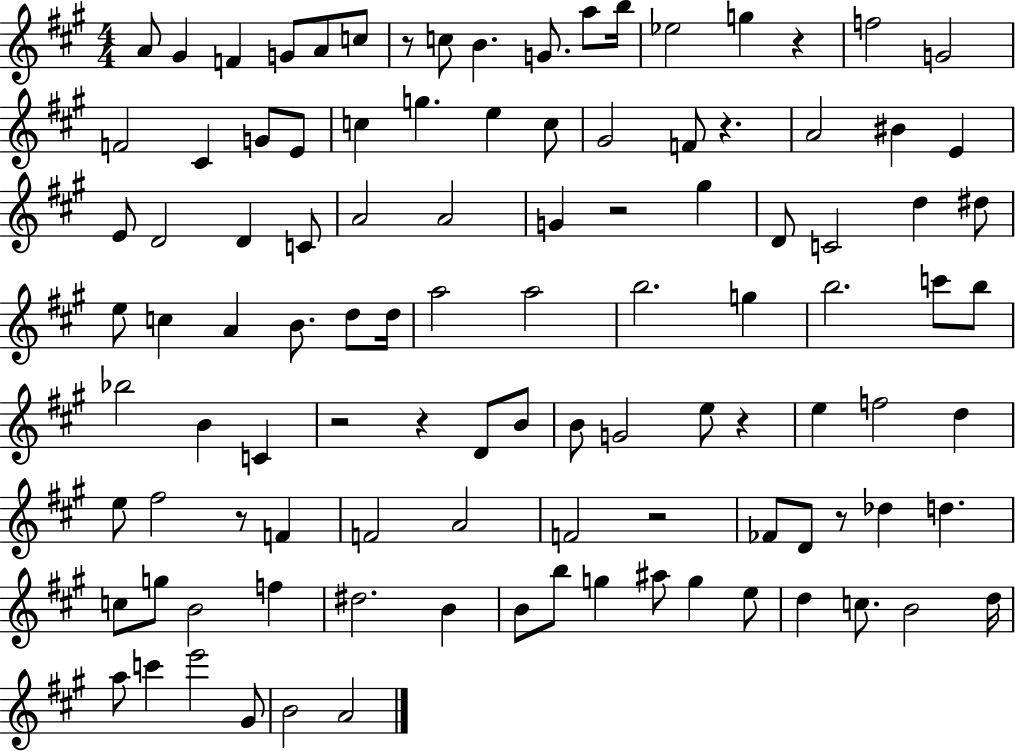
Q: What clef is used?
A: treble